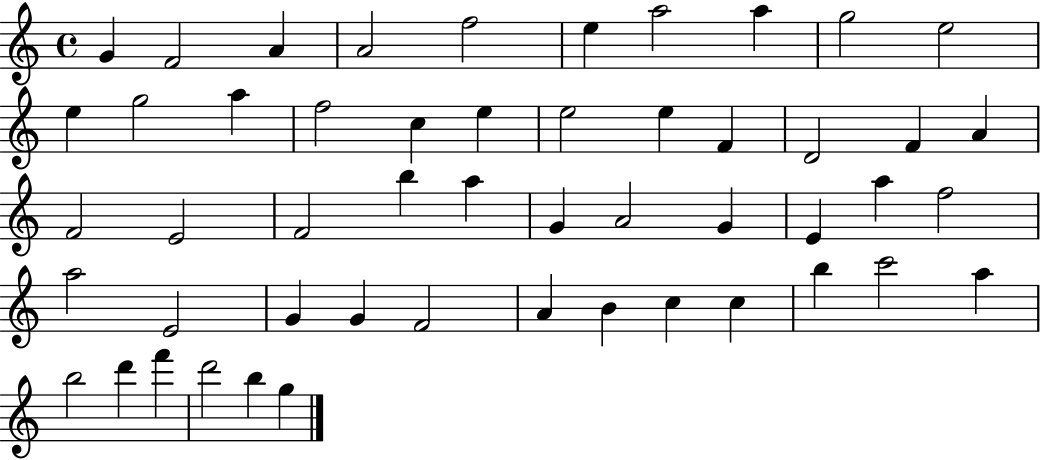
{
  \clef treble
  \time 4/4
  \defaultTimeSignature
  \key c \major
  g'4 f'2 a'4 | a'2 f''2 | e''4 a''2 a''4 | g''2 e''2 | \break e''4 g''2 a''4 | f''2 c''4 e''4 | e''2 e''4 f'4 | d'2 f'4 a'4 | \break f'2 e'2 | f'2 b''4 a''4 | g'4 a'2 g'4 | e'4 a''4 f''2 | \break a''2 e'2 | g'4 g'4 f'2 | a'4 b'4 c''4 c''4 | b''4 c'''2 a''4 | \break b''2 d'''4 f'''4 | d'''2 b''4 g''4 | \bar "|."
}